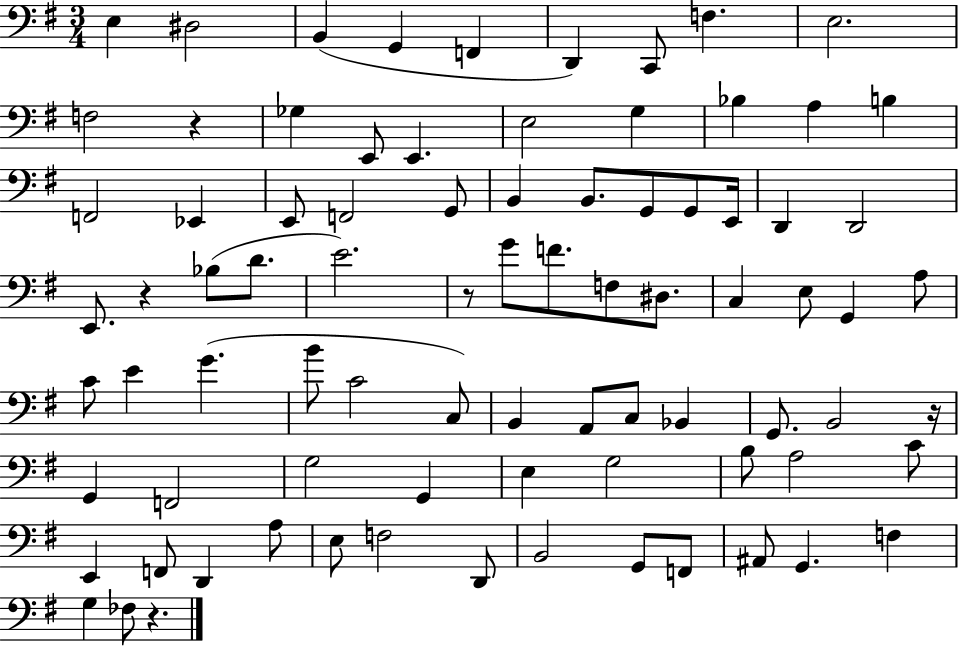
{
  \clef bass
  \numericTimeSignature
  \time 3/4
  \key g \major
  e4 dis2 | b,4( g,4 f,4 | d,4) c,8 f4. | e2. | \break f2 r4 | ges4 e,8 e,4. | e2 g4 | bes4 a4 b4 | \break f,2 ees,4 | e,8 f,2 g,8 | b,4 b,8. g,8 g,8 e,16 | d,4 d,2 | \break e,8. r4 bes8( d'8. | e'2.) | r8 g'8 f'8. f8 dis8. | c4 e8 g,4 a8 | \break c'8 e'4 g'4.( | b'8 c'2 c8) | b,4 a,8 c8 bes,4 | g,8. b,2 r16 | \break g,4 f,2 | g2 g,4 | e4 g2 | b8 a2 c'8 | \break e,4 f,8 d,4 a8 | e8 f2 d,8 | b,2 g,8 f,8 | ais,8 g,4. f4 | \break g4 fes8 r4. | \bar "|."
}